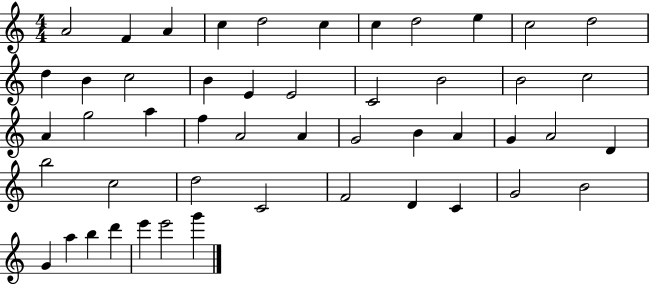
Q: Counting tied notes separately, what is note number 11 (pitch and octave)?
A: D5